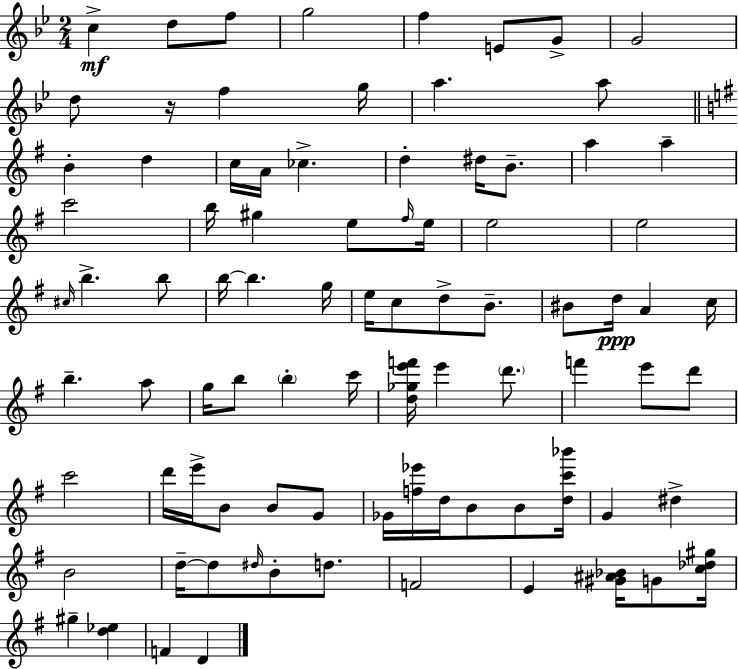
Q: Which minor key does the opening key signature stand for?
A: G minor